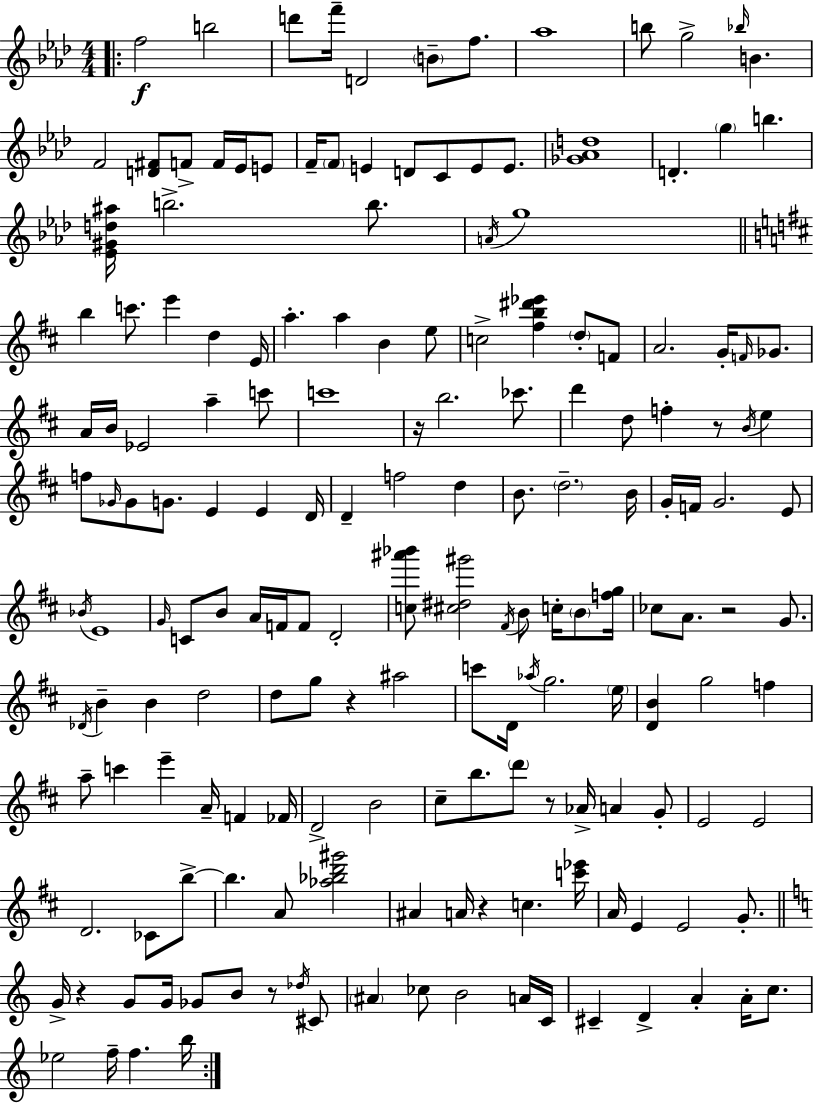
F5/h B5/h D6/e F6/s D4/h B4/e F5/e. Ab5/w B5/e G5/h {Bb5/s} B4/q. F4/h [D4,F#4]/e F4/e F4/s Eb4/s E4/e F4/s F4/e E4/q D4/e C4/e E4/e E4/e. [Gb4,Ab4,D5]/w D4/q. G5/q B5/q. [Eb4,G#4,D5,A#5]/s B5/h. B5/e. {A4/s} G5/w B5/q C6/e. E6/q D5/q E4/s A5/q. A5/q B4/q E5/e C5/h [F#5,B5,D#6,Eb6]/q D5/e F4/e A4/h. G4/s {F4/s} Gb4/e. A4/s B4/s Eb4/h A5/q C6/e C6/w R/s B5/h. Cb6/e. D6/q D5/e F5/q R/e {B4/s} E5/q F5/e {Gb4/s} Gb4/e G4/e. E4/q E4/q D4/s D4/q F5/h D5/q B4/e. D5/h. B4/s G4/s F4/s G4/h. E4/e {Bb4/s} E4/w {G4/s} C4/e B4/e A4/s F4/s F4/e D4/h [C5,A#6,Bb6]/e [C#5,D#5,G#6]/h {F#4/s} B4/e C5/s B4/e [F5,G5]/s Cb5/e A4/e. R/h G4/e. {Db4/s} B4/q B4/q D5/h D5/e G5/e R/q A#5/h C6/e D4/s {Ab5/s} G5/h. E5/s [D4,B4]/q G5/h F5/q A5/e C6/q E6/q A4/s F4/q Fb4/s D4/h B4/h C#5/e B5/e. D6/e R/e Ab4/s A4/q G4/e E4/h E4/h D4/h. Cb4/e B5/e B5/q. A4/e [Ab5,Bb5,D6,G#6]/h A#4/q A4/s R/q C5/q. [C6,Eb6]/s A4/s E4/q E4/h G4/e. G4/s R/q G4/e G4/s Gb4/e B4/e R/e {Db5/s} C#4/e A#4/q Cb5/e B4/h A4/s C4/s C#4/q D4/q A4/q A4/s C5/e. Eb5/h F5/s F5/q. B5/s